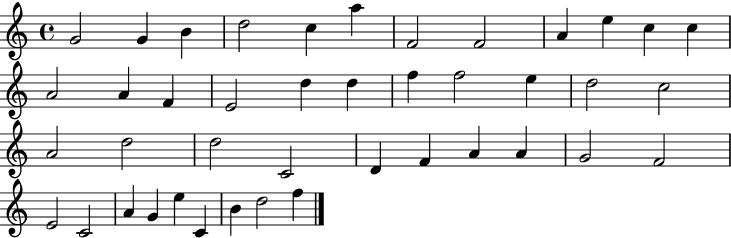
G4/h G4/q B4/q D5/h C5/q A5/q F4/h F4/h A4/q E5/q C5/q C5/q A4/h A4/q F4/q E4/h D5/q D5/q F5/q F5/h E5/q D5/h C5/h A4/h D5/h D5/h C4/h D4/q F4/q A4/q A4/q G4/h F4/h E4/h C4/h A4/q G4/q E5/q C4/q B4/q D5/h F5/q